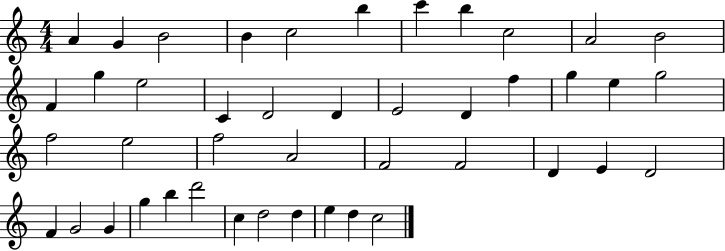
{
  \clef treble
  \numericTimeSignature
  \time 4/4
  \key c \major
  a'4 g'4 b'2 | b'4 c''2 b''4 | c'''4 b''4 c''2 | a'2 b'2 | \break f'4 g''4 e''2 | c'4 d'2 d'4 | e'2 d'4 f''4 | g''4 e''4 g''2 | \break f''2 e''2 | f''2 a'2 | f'2 f'2 | d'4 e'4 d'2 | \break f'4 g'2 g'4 | g''4 b''4 d'''2 | c''4 d''2 d''4 | e''4 d''4 c''2 | \break \bar "|."
}